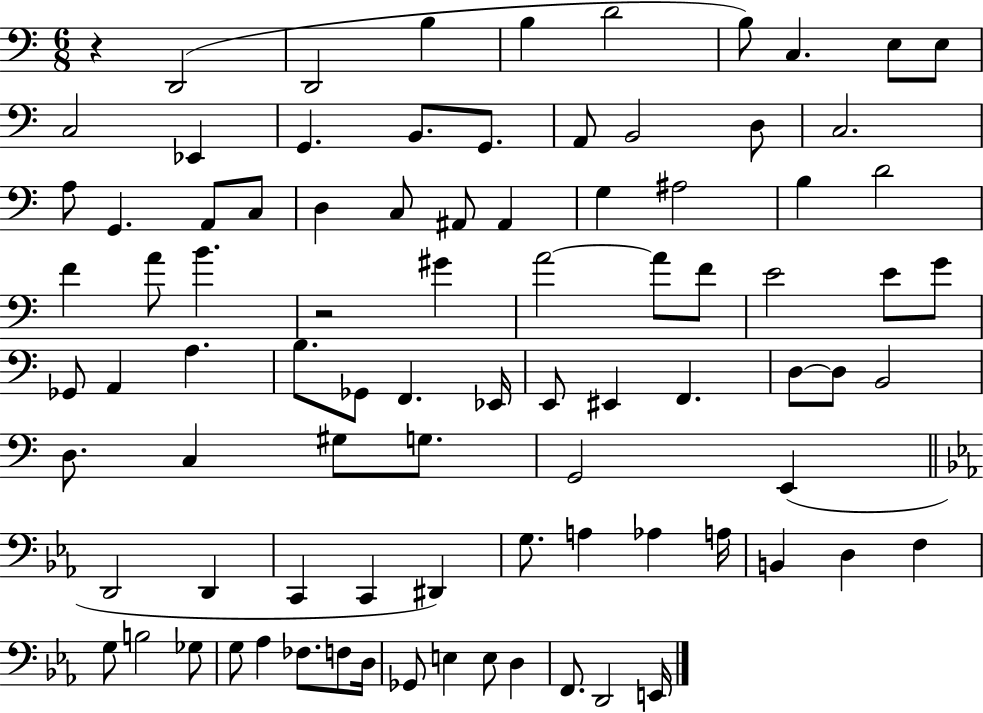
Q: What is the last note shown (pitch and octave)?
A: E2